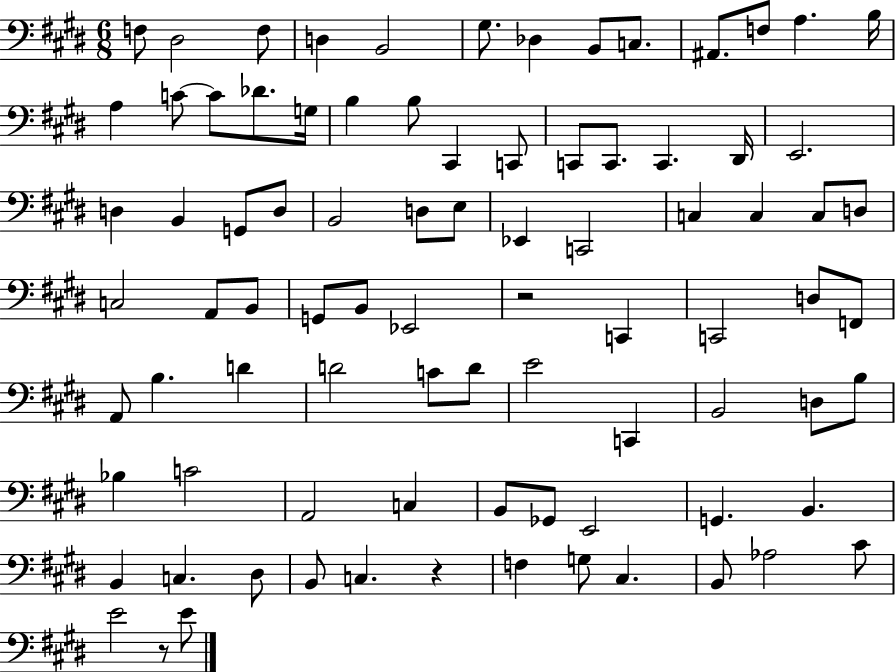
F3/e D#3/h F3/e D3/q B2/h G#3/e. Db3/q B2/e C3/e. A#2/e. F3/e A3/q. B3/s A3/q C4/e C4/e Db4/e. G3/s B3/q B3/e C#2/q C2/e C2/e C2/e. C2/q. D#2/s E2/h. D3/q B2/q G2/e D3/e B2/h D3/e E3/e Eb2/q C2/h C3/q C3/q C3/e D3/e C3/h A2/e B2/e G2/e B2/e Eb2/h R/h C2/q C2/h D3/e F2/e A2/e B3/q. D4/q D4/h C4/e D4/e E4/h C2/q B2/h D3/e B3/e Bb3/q C4/h A2/h C3/q B2/e Gb2/e E2/h G2/q. B2/q. B2/q C3/q. D#3/e B2/e C3/q. R/q F3/q G3/e C#3/q. B2/e Ab3/h C#4/e E4/h R/e E4/e